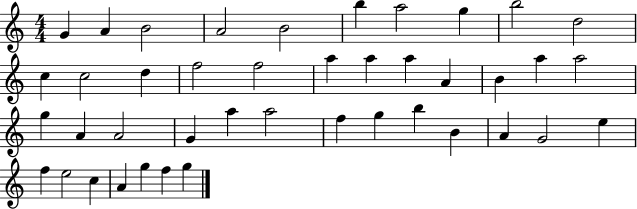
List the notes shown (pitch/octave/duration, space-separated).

G4/q A4/q B4/h A4/h B4/h B5/q A5/h G5/q B5/h D5/h C5/q C5/h D5/q F5/h F5/h A5/q A5/q A5/q A4/q B4/q A5/q A5/h G5/q A4/q A4/h G4/q A5/q A5/h F5/q G5/q B5/q B4/q A4/q G4/h E5/q F5/q E5/h C5/q A4/q G5/q F5/q G5/q